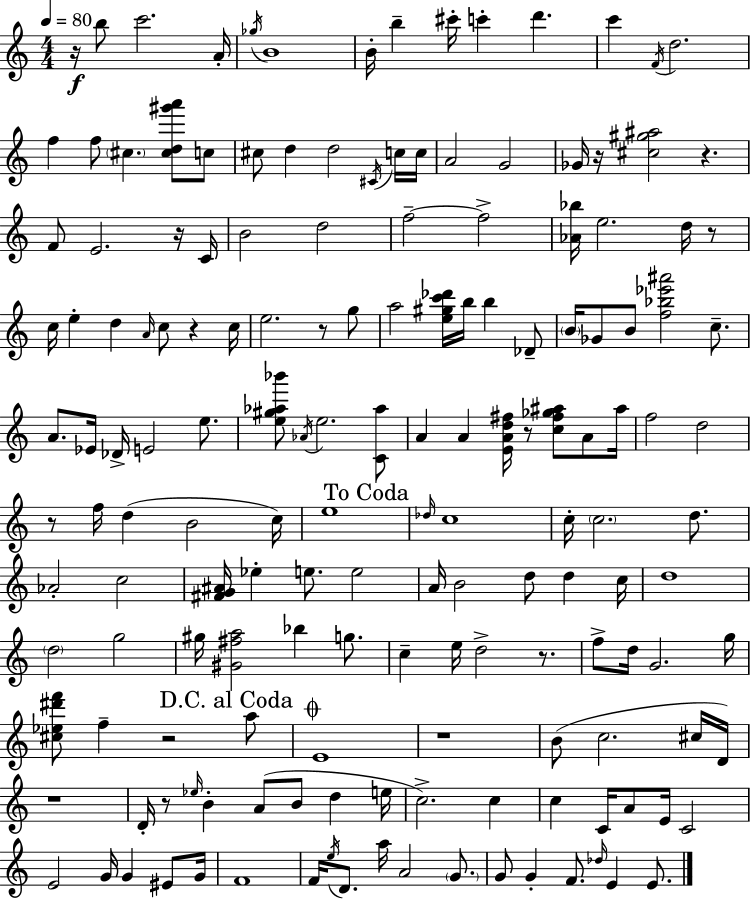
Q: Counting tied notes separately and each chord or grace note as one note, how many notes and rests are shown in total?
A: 162